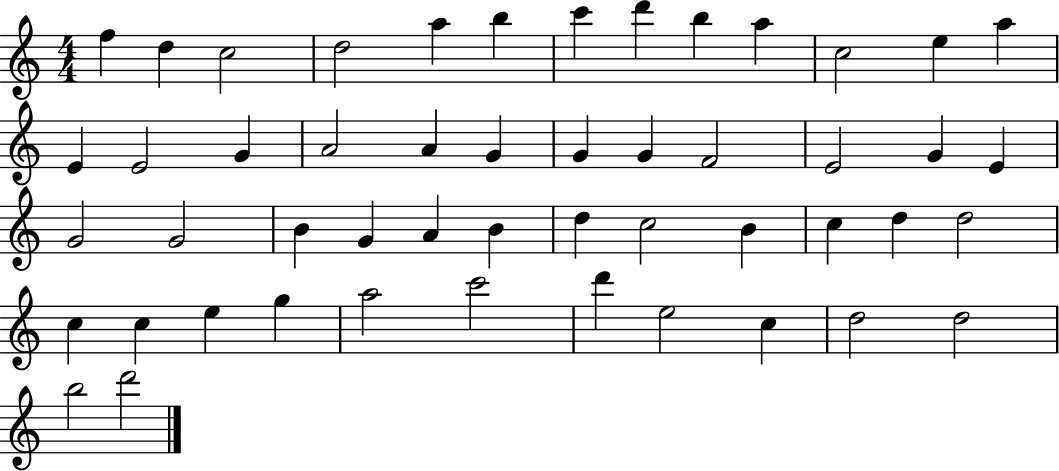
{
  \clef treble
  \numericTimeSignature
  \time 4/4
  \key c \major
  f''4 d''4 c''2 | d''2 a''4 b''4 | c'''4 d'''4 b''4 a''4 | c''2 e''4 a''4 | \break e'4 e'2 g'4 | a'2 a'4 g'4 | g'4 g'4 f'2 | e'2 g'4 e'4 | \break g'2 g'2 | b'4 g'4 a'4 b'4 | d''4 c''2 b'4 | c''4 d''4 d''2 | \break c''4 c''4 e''4 g''4 | a''2 c'''2 | d'''4 e''2 c''4 | d''2 d''2 | \break b''2 d'''2 | \bar "|."
}